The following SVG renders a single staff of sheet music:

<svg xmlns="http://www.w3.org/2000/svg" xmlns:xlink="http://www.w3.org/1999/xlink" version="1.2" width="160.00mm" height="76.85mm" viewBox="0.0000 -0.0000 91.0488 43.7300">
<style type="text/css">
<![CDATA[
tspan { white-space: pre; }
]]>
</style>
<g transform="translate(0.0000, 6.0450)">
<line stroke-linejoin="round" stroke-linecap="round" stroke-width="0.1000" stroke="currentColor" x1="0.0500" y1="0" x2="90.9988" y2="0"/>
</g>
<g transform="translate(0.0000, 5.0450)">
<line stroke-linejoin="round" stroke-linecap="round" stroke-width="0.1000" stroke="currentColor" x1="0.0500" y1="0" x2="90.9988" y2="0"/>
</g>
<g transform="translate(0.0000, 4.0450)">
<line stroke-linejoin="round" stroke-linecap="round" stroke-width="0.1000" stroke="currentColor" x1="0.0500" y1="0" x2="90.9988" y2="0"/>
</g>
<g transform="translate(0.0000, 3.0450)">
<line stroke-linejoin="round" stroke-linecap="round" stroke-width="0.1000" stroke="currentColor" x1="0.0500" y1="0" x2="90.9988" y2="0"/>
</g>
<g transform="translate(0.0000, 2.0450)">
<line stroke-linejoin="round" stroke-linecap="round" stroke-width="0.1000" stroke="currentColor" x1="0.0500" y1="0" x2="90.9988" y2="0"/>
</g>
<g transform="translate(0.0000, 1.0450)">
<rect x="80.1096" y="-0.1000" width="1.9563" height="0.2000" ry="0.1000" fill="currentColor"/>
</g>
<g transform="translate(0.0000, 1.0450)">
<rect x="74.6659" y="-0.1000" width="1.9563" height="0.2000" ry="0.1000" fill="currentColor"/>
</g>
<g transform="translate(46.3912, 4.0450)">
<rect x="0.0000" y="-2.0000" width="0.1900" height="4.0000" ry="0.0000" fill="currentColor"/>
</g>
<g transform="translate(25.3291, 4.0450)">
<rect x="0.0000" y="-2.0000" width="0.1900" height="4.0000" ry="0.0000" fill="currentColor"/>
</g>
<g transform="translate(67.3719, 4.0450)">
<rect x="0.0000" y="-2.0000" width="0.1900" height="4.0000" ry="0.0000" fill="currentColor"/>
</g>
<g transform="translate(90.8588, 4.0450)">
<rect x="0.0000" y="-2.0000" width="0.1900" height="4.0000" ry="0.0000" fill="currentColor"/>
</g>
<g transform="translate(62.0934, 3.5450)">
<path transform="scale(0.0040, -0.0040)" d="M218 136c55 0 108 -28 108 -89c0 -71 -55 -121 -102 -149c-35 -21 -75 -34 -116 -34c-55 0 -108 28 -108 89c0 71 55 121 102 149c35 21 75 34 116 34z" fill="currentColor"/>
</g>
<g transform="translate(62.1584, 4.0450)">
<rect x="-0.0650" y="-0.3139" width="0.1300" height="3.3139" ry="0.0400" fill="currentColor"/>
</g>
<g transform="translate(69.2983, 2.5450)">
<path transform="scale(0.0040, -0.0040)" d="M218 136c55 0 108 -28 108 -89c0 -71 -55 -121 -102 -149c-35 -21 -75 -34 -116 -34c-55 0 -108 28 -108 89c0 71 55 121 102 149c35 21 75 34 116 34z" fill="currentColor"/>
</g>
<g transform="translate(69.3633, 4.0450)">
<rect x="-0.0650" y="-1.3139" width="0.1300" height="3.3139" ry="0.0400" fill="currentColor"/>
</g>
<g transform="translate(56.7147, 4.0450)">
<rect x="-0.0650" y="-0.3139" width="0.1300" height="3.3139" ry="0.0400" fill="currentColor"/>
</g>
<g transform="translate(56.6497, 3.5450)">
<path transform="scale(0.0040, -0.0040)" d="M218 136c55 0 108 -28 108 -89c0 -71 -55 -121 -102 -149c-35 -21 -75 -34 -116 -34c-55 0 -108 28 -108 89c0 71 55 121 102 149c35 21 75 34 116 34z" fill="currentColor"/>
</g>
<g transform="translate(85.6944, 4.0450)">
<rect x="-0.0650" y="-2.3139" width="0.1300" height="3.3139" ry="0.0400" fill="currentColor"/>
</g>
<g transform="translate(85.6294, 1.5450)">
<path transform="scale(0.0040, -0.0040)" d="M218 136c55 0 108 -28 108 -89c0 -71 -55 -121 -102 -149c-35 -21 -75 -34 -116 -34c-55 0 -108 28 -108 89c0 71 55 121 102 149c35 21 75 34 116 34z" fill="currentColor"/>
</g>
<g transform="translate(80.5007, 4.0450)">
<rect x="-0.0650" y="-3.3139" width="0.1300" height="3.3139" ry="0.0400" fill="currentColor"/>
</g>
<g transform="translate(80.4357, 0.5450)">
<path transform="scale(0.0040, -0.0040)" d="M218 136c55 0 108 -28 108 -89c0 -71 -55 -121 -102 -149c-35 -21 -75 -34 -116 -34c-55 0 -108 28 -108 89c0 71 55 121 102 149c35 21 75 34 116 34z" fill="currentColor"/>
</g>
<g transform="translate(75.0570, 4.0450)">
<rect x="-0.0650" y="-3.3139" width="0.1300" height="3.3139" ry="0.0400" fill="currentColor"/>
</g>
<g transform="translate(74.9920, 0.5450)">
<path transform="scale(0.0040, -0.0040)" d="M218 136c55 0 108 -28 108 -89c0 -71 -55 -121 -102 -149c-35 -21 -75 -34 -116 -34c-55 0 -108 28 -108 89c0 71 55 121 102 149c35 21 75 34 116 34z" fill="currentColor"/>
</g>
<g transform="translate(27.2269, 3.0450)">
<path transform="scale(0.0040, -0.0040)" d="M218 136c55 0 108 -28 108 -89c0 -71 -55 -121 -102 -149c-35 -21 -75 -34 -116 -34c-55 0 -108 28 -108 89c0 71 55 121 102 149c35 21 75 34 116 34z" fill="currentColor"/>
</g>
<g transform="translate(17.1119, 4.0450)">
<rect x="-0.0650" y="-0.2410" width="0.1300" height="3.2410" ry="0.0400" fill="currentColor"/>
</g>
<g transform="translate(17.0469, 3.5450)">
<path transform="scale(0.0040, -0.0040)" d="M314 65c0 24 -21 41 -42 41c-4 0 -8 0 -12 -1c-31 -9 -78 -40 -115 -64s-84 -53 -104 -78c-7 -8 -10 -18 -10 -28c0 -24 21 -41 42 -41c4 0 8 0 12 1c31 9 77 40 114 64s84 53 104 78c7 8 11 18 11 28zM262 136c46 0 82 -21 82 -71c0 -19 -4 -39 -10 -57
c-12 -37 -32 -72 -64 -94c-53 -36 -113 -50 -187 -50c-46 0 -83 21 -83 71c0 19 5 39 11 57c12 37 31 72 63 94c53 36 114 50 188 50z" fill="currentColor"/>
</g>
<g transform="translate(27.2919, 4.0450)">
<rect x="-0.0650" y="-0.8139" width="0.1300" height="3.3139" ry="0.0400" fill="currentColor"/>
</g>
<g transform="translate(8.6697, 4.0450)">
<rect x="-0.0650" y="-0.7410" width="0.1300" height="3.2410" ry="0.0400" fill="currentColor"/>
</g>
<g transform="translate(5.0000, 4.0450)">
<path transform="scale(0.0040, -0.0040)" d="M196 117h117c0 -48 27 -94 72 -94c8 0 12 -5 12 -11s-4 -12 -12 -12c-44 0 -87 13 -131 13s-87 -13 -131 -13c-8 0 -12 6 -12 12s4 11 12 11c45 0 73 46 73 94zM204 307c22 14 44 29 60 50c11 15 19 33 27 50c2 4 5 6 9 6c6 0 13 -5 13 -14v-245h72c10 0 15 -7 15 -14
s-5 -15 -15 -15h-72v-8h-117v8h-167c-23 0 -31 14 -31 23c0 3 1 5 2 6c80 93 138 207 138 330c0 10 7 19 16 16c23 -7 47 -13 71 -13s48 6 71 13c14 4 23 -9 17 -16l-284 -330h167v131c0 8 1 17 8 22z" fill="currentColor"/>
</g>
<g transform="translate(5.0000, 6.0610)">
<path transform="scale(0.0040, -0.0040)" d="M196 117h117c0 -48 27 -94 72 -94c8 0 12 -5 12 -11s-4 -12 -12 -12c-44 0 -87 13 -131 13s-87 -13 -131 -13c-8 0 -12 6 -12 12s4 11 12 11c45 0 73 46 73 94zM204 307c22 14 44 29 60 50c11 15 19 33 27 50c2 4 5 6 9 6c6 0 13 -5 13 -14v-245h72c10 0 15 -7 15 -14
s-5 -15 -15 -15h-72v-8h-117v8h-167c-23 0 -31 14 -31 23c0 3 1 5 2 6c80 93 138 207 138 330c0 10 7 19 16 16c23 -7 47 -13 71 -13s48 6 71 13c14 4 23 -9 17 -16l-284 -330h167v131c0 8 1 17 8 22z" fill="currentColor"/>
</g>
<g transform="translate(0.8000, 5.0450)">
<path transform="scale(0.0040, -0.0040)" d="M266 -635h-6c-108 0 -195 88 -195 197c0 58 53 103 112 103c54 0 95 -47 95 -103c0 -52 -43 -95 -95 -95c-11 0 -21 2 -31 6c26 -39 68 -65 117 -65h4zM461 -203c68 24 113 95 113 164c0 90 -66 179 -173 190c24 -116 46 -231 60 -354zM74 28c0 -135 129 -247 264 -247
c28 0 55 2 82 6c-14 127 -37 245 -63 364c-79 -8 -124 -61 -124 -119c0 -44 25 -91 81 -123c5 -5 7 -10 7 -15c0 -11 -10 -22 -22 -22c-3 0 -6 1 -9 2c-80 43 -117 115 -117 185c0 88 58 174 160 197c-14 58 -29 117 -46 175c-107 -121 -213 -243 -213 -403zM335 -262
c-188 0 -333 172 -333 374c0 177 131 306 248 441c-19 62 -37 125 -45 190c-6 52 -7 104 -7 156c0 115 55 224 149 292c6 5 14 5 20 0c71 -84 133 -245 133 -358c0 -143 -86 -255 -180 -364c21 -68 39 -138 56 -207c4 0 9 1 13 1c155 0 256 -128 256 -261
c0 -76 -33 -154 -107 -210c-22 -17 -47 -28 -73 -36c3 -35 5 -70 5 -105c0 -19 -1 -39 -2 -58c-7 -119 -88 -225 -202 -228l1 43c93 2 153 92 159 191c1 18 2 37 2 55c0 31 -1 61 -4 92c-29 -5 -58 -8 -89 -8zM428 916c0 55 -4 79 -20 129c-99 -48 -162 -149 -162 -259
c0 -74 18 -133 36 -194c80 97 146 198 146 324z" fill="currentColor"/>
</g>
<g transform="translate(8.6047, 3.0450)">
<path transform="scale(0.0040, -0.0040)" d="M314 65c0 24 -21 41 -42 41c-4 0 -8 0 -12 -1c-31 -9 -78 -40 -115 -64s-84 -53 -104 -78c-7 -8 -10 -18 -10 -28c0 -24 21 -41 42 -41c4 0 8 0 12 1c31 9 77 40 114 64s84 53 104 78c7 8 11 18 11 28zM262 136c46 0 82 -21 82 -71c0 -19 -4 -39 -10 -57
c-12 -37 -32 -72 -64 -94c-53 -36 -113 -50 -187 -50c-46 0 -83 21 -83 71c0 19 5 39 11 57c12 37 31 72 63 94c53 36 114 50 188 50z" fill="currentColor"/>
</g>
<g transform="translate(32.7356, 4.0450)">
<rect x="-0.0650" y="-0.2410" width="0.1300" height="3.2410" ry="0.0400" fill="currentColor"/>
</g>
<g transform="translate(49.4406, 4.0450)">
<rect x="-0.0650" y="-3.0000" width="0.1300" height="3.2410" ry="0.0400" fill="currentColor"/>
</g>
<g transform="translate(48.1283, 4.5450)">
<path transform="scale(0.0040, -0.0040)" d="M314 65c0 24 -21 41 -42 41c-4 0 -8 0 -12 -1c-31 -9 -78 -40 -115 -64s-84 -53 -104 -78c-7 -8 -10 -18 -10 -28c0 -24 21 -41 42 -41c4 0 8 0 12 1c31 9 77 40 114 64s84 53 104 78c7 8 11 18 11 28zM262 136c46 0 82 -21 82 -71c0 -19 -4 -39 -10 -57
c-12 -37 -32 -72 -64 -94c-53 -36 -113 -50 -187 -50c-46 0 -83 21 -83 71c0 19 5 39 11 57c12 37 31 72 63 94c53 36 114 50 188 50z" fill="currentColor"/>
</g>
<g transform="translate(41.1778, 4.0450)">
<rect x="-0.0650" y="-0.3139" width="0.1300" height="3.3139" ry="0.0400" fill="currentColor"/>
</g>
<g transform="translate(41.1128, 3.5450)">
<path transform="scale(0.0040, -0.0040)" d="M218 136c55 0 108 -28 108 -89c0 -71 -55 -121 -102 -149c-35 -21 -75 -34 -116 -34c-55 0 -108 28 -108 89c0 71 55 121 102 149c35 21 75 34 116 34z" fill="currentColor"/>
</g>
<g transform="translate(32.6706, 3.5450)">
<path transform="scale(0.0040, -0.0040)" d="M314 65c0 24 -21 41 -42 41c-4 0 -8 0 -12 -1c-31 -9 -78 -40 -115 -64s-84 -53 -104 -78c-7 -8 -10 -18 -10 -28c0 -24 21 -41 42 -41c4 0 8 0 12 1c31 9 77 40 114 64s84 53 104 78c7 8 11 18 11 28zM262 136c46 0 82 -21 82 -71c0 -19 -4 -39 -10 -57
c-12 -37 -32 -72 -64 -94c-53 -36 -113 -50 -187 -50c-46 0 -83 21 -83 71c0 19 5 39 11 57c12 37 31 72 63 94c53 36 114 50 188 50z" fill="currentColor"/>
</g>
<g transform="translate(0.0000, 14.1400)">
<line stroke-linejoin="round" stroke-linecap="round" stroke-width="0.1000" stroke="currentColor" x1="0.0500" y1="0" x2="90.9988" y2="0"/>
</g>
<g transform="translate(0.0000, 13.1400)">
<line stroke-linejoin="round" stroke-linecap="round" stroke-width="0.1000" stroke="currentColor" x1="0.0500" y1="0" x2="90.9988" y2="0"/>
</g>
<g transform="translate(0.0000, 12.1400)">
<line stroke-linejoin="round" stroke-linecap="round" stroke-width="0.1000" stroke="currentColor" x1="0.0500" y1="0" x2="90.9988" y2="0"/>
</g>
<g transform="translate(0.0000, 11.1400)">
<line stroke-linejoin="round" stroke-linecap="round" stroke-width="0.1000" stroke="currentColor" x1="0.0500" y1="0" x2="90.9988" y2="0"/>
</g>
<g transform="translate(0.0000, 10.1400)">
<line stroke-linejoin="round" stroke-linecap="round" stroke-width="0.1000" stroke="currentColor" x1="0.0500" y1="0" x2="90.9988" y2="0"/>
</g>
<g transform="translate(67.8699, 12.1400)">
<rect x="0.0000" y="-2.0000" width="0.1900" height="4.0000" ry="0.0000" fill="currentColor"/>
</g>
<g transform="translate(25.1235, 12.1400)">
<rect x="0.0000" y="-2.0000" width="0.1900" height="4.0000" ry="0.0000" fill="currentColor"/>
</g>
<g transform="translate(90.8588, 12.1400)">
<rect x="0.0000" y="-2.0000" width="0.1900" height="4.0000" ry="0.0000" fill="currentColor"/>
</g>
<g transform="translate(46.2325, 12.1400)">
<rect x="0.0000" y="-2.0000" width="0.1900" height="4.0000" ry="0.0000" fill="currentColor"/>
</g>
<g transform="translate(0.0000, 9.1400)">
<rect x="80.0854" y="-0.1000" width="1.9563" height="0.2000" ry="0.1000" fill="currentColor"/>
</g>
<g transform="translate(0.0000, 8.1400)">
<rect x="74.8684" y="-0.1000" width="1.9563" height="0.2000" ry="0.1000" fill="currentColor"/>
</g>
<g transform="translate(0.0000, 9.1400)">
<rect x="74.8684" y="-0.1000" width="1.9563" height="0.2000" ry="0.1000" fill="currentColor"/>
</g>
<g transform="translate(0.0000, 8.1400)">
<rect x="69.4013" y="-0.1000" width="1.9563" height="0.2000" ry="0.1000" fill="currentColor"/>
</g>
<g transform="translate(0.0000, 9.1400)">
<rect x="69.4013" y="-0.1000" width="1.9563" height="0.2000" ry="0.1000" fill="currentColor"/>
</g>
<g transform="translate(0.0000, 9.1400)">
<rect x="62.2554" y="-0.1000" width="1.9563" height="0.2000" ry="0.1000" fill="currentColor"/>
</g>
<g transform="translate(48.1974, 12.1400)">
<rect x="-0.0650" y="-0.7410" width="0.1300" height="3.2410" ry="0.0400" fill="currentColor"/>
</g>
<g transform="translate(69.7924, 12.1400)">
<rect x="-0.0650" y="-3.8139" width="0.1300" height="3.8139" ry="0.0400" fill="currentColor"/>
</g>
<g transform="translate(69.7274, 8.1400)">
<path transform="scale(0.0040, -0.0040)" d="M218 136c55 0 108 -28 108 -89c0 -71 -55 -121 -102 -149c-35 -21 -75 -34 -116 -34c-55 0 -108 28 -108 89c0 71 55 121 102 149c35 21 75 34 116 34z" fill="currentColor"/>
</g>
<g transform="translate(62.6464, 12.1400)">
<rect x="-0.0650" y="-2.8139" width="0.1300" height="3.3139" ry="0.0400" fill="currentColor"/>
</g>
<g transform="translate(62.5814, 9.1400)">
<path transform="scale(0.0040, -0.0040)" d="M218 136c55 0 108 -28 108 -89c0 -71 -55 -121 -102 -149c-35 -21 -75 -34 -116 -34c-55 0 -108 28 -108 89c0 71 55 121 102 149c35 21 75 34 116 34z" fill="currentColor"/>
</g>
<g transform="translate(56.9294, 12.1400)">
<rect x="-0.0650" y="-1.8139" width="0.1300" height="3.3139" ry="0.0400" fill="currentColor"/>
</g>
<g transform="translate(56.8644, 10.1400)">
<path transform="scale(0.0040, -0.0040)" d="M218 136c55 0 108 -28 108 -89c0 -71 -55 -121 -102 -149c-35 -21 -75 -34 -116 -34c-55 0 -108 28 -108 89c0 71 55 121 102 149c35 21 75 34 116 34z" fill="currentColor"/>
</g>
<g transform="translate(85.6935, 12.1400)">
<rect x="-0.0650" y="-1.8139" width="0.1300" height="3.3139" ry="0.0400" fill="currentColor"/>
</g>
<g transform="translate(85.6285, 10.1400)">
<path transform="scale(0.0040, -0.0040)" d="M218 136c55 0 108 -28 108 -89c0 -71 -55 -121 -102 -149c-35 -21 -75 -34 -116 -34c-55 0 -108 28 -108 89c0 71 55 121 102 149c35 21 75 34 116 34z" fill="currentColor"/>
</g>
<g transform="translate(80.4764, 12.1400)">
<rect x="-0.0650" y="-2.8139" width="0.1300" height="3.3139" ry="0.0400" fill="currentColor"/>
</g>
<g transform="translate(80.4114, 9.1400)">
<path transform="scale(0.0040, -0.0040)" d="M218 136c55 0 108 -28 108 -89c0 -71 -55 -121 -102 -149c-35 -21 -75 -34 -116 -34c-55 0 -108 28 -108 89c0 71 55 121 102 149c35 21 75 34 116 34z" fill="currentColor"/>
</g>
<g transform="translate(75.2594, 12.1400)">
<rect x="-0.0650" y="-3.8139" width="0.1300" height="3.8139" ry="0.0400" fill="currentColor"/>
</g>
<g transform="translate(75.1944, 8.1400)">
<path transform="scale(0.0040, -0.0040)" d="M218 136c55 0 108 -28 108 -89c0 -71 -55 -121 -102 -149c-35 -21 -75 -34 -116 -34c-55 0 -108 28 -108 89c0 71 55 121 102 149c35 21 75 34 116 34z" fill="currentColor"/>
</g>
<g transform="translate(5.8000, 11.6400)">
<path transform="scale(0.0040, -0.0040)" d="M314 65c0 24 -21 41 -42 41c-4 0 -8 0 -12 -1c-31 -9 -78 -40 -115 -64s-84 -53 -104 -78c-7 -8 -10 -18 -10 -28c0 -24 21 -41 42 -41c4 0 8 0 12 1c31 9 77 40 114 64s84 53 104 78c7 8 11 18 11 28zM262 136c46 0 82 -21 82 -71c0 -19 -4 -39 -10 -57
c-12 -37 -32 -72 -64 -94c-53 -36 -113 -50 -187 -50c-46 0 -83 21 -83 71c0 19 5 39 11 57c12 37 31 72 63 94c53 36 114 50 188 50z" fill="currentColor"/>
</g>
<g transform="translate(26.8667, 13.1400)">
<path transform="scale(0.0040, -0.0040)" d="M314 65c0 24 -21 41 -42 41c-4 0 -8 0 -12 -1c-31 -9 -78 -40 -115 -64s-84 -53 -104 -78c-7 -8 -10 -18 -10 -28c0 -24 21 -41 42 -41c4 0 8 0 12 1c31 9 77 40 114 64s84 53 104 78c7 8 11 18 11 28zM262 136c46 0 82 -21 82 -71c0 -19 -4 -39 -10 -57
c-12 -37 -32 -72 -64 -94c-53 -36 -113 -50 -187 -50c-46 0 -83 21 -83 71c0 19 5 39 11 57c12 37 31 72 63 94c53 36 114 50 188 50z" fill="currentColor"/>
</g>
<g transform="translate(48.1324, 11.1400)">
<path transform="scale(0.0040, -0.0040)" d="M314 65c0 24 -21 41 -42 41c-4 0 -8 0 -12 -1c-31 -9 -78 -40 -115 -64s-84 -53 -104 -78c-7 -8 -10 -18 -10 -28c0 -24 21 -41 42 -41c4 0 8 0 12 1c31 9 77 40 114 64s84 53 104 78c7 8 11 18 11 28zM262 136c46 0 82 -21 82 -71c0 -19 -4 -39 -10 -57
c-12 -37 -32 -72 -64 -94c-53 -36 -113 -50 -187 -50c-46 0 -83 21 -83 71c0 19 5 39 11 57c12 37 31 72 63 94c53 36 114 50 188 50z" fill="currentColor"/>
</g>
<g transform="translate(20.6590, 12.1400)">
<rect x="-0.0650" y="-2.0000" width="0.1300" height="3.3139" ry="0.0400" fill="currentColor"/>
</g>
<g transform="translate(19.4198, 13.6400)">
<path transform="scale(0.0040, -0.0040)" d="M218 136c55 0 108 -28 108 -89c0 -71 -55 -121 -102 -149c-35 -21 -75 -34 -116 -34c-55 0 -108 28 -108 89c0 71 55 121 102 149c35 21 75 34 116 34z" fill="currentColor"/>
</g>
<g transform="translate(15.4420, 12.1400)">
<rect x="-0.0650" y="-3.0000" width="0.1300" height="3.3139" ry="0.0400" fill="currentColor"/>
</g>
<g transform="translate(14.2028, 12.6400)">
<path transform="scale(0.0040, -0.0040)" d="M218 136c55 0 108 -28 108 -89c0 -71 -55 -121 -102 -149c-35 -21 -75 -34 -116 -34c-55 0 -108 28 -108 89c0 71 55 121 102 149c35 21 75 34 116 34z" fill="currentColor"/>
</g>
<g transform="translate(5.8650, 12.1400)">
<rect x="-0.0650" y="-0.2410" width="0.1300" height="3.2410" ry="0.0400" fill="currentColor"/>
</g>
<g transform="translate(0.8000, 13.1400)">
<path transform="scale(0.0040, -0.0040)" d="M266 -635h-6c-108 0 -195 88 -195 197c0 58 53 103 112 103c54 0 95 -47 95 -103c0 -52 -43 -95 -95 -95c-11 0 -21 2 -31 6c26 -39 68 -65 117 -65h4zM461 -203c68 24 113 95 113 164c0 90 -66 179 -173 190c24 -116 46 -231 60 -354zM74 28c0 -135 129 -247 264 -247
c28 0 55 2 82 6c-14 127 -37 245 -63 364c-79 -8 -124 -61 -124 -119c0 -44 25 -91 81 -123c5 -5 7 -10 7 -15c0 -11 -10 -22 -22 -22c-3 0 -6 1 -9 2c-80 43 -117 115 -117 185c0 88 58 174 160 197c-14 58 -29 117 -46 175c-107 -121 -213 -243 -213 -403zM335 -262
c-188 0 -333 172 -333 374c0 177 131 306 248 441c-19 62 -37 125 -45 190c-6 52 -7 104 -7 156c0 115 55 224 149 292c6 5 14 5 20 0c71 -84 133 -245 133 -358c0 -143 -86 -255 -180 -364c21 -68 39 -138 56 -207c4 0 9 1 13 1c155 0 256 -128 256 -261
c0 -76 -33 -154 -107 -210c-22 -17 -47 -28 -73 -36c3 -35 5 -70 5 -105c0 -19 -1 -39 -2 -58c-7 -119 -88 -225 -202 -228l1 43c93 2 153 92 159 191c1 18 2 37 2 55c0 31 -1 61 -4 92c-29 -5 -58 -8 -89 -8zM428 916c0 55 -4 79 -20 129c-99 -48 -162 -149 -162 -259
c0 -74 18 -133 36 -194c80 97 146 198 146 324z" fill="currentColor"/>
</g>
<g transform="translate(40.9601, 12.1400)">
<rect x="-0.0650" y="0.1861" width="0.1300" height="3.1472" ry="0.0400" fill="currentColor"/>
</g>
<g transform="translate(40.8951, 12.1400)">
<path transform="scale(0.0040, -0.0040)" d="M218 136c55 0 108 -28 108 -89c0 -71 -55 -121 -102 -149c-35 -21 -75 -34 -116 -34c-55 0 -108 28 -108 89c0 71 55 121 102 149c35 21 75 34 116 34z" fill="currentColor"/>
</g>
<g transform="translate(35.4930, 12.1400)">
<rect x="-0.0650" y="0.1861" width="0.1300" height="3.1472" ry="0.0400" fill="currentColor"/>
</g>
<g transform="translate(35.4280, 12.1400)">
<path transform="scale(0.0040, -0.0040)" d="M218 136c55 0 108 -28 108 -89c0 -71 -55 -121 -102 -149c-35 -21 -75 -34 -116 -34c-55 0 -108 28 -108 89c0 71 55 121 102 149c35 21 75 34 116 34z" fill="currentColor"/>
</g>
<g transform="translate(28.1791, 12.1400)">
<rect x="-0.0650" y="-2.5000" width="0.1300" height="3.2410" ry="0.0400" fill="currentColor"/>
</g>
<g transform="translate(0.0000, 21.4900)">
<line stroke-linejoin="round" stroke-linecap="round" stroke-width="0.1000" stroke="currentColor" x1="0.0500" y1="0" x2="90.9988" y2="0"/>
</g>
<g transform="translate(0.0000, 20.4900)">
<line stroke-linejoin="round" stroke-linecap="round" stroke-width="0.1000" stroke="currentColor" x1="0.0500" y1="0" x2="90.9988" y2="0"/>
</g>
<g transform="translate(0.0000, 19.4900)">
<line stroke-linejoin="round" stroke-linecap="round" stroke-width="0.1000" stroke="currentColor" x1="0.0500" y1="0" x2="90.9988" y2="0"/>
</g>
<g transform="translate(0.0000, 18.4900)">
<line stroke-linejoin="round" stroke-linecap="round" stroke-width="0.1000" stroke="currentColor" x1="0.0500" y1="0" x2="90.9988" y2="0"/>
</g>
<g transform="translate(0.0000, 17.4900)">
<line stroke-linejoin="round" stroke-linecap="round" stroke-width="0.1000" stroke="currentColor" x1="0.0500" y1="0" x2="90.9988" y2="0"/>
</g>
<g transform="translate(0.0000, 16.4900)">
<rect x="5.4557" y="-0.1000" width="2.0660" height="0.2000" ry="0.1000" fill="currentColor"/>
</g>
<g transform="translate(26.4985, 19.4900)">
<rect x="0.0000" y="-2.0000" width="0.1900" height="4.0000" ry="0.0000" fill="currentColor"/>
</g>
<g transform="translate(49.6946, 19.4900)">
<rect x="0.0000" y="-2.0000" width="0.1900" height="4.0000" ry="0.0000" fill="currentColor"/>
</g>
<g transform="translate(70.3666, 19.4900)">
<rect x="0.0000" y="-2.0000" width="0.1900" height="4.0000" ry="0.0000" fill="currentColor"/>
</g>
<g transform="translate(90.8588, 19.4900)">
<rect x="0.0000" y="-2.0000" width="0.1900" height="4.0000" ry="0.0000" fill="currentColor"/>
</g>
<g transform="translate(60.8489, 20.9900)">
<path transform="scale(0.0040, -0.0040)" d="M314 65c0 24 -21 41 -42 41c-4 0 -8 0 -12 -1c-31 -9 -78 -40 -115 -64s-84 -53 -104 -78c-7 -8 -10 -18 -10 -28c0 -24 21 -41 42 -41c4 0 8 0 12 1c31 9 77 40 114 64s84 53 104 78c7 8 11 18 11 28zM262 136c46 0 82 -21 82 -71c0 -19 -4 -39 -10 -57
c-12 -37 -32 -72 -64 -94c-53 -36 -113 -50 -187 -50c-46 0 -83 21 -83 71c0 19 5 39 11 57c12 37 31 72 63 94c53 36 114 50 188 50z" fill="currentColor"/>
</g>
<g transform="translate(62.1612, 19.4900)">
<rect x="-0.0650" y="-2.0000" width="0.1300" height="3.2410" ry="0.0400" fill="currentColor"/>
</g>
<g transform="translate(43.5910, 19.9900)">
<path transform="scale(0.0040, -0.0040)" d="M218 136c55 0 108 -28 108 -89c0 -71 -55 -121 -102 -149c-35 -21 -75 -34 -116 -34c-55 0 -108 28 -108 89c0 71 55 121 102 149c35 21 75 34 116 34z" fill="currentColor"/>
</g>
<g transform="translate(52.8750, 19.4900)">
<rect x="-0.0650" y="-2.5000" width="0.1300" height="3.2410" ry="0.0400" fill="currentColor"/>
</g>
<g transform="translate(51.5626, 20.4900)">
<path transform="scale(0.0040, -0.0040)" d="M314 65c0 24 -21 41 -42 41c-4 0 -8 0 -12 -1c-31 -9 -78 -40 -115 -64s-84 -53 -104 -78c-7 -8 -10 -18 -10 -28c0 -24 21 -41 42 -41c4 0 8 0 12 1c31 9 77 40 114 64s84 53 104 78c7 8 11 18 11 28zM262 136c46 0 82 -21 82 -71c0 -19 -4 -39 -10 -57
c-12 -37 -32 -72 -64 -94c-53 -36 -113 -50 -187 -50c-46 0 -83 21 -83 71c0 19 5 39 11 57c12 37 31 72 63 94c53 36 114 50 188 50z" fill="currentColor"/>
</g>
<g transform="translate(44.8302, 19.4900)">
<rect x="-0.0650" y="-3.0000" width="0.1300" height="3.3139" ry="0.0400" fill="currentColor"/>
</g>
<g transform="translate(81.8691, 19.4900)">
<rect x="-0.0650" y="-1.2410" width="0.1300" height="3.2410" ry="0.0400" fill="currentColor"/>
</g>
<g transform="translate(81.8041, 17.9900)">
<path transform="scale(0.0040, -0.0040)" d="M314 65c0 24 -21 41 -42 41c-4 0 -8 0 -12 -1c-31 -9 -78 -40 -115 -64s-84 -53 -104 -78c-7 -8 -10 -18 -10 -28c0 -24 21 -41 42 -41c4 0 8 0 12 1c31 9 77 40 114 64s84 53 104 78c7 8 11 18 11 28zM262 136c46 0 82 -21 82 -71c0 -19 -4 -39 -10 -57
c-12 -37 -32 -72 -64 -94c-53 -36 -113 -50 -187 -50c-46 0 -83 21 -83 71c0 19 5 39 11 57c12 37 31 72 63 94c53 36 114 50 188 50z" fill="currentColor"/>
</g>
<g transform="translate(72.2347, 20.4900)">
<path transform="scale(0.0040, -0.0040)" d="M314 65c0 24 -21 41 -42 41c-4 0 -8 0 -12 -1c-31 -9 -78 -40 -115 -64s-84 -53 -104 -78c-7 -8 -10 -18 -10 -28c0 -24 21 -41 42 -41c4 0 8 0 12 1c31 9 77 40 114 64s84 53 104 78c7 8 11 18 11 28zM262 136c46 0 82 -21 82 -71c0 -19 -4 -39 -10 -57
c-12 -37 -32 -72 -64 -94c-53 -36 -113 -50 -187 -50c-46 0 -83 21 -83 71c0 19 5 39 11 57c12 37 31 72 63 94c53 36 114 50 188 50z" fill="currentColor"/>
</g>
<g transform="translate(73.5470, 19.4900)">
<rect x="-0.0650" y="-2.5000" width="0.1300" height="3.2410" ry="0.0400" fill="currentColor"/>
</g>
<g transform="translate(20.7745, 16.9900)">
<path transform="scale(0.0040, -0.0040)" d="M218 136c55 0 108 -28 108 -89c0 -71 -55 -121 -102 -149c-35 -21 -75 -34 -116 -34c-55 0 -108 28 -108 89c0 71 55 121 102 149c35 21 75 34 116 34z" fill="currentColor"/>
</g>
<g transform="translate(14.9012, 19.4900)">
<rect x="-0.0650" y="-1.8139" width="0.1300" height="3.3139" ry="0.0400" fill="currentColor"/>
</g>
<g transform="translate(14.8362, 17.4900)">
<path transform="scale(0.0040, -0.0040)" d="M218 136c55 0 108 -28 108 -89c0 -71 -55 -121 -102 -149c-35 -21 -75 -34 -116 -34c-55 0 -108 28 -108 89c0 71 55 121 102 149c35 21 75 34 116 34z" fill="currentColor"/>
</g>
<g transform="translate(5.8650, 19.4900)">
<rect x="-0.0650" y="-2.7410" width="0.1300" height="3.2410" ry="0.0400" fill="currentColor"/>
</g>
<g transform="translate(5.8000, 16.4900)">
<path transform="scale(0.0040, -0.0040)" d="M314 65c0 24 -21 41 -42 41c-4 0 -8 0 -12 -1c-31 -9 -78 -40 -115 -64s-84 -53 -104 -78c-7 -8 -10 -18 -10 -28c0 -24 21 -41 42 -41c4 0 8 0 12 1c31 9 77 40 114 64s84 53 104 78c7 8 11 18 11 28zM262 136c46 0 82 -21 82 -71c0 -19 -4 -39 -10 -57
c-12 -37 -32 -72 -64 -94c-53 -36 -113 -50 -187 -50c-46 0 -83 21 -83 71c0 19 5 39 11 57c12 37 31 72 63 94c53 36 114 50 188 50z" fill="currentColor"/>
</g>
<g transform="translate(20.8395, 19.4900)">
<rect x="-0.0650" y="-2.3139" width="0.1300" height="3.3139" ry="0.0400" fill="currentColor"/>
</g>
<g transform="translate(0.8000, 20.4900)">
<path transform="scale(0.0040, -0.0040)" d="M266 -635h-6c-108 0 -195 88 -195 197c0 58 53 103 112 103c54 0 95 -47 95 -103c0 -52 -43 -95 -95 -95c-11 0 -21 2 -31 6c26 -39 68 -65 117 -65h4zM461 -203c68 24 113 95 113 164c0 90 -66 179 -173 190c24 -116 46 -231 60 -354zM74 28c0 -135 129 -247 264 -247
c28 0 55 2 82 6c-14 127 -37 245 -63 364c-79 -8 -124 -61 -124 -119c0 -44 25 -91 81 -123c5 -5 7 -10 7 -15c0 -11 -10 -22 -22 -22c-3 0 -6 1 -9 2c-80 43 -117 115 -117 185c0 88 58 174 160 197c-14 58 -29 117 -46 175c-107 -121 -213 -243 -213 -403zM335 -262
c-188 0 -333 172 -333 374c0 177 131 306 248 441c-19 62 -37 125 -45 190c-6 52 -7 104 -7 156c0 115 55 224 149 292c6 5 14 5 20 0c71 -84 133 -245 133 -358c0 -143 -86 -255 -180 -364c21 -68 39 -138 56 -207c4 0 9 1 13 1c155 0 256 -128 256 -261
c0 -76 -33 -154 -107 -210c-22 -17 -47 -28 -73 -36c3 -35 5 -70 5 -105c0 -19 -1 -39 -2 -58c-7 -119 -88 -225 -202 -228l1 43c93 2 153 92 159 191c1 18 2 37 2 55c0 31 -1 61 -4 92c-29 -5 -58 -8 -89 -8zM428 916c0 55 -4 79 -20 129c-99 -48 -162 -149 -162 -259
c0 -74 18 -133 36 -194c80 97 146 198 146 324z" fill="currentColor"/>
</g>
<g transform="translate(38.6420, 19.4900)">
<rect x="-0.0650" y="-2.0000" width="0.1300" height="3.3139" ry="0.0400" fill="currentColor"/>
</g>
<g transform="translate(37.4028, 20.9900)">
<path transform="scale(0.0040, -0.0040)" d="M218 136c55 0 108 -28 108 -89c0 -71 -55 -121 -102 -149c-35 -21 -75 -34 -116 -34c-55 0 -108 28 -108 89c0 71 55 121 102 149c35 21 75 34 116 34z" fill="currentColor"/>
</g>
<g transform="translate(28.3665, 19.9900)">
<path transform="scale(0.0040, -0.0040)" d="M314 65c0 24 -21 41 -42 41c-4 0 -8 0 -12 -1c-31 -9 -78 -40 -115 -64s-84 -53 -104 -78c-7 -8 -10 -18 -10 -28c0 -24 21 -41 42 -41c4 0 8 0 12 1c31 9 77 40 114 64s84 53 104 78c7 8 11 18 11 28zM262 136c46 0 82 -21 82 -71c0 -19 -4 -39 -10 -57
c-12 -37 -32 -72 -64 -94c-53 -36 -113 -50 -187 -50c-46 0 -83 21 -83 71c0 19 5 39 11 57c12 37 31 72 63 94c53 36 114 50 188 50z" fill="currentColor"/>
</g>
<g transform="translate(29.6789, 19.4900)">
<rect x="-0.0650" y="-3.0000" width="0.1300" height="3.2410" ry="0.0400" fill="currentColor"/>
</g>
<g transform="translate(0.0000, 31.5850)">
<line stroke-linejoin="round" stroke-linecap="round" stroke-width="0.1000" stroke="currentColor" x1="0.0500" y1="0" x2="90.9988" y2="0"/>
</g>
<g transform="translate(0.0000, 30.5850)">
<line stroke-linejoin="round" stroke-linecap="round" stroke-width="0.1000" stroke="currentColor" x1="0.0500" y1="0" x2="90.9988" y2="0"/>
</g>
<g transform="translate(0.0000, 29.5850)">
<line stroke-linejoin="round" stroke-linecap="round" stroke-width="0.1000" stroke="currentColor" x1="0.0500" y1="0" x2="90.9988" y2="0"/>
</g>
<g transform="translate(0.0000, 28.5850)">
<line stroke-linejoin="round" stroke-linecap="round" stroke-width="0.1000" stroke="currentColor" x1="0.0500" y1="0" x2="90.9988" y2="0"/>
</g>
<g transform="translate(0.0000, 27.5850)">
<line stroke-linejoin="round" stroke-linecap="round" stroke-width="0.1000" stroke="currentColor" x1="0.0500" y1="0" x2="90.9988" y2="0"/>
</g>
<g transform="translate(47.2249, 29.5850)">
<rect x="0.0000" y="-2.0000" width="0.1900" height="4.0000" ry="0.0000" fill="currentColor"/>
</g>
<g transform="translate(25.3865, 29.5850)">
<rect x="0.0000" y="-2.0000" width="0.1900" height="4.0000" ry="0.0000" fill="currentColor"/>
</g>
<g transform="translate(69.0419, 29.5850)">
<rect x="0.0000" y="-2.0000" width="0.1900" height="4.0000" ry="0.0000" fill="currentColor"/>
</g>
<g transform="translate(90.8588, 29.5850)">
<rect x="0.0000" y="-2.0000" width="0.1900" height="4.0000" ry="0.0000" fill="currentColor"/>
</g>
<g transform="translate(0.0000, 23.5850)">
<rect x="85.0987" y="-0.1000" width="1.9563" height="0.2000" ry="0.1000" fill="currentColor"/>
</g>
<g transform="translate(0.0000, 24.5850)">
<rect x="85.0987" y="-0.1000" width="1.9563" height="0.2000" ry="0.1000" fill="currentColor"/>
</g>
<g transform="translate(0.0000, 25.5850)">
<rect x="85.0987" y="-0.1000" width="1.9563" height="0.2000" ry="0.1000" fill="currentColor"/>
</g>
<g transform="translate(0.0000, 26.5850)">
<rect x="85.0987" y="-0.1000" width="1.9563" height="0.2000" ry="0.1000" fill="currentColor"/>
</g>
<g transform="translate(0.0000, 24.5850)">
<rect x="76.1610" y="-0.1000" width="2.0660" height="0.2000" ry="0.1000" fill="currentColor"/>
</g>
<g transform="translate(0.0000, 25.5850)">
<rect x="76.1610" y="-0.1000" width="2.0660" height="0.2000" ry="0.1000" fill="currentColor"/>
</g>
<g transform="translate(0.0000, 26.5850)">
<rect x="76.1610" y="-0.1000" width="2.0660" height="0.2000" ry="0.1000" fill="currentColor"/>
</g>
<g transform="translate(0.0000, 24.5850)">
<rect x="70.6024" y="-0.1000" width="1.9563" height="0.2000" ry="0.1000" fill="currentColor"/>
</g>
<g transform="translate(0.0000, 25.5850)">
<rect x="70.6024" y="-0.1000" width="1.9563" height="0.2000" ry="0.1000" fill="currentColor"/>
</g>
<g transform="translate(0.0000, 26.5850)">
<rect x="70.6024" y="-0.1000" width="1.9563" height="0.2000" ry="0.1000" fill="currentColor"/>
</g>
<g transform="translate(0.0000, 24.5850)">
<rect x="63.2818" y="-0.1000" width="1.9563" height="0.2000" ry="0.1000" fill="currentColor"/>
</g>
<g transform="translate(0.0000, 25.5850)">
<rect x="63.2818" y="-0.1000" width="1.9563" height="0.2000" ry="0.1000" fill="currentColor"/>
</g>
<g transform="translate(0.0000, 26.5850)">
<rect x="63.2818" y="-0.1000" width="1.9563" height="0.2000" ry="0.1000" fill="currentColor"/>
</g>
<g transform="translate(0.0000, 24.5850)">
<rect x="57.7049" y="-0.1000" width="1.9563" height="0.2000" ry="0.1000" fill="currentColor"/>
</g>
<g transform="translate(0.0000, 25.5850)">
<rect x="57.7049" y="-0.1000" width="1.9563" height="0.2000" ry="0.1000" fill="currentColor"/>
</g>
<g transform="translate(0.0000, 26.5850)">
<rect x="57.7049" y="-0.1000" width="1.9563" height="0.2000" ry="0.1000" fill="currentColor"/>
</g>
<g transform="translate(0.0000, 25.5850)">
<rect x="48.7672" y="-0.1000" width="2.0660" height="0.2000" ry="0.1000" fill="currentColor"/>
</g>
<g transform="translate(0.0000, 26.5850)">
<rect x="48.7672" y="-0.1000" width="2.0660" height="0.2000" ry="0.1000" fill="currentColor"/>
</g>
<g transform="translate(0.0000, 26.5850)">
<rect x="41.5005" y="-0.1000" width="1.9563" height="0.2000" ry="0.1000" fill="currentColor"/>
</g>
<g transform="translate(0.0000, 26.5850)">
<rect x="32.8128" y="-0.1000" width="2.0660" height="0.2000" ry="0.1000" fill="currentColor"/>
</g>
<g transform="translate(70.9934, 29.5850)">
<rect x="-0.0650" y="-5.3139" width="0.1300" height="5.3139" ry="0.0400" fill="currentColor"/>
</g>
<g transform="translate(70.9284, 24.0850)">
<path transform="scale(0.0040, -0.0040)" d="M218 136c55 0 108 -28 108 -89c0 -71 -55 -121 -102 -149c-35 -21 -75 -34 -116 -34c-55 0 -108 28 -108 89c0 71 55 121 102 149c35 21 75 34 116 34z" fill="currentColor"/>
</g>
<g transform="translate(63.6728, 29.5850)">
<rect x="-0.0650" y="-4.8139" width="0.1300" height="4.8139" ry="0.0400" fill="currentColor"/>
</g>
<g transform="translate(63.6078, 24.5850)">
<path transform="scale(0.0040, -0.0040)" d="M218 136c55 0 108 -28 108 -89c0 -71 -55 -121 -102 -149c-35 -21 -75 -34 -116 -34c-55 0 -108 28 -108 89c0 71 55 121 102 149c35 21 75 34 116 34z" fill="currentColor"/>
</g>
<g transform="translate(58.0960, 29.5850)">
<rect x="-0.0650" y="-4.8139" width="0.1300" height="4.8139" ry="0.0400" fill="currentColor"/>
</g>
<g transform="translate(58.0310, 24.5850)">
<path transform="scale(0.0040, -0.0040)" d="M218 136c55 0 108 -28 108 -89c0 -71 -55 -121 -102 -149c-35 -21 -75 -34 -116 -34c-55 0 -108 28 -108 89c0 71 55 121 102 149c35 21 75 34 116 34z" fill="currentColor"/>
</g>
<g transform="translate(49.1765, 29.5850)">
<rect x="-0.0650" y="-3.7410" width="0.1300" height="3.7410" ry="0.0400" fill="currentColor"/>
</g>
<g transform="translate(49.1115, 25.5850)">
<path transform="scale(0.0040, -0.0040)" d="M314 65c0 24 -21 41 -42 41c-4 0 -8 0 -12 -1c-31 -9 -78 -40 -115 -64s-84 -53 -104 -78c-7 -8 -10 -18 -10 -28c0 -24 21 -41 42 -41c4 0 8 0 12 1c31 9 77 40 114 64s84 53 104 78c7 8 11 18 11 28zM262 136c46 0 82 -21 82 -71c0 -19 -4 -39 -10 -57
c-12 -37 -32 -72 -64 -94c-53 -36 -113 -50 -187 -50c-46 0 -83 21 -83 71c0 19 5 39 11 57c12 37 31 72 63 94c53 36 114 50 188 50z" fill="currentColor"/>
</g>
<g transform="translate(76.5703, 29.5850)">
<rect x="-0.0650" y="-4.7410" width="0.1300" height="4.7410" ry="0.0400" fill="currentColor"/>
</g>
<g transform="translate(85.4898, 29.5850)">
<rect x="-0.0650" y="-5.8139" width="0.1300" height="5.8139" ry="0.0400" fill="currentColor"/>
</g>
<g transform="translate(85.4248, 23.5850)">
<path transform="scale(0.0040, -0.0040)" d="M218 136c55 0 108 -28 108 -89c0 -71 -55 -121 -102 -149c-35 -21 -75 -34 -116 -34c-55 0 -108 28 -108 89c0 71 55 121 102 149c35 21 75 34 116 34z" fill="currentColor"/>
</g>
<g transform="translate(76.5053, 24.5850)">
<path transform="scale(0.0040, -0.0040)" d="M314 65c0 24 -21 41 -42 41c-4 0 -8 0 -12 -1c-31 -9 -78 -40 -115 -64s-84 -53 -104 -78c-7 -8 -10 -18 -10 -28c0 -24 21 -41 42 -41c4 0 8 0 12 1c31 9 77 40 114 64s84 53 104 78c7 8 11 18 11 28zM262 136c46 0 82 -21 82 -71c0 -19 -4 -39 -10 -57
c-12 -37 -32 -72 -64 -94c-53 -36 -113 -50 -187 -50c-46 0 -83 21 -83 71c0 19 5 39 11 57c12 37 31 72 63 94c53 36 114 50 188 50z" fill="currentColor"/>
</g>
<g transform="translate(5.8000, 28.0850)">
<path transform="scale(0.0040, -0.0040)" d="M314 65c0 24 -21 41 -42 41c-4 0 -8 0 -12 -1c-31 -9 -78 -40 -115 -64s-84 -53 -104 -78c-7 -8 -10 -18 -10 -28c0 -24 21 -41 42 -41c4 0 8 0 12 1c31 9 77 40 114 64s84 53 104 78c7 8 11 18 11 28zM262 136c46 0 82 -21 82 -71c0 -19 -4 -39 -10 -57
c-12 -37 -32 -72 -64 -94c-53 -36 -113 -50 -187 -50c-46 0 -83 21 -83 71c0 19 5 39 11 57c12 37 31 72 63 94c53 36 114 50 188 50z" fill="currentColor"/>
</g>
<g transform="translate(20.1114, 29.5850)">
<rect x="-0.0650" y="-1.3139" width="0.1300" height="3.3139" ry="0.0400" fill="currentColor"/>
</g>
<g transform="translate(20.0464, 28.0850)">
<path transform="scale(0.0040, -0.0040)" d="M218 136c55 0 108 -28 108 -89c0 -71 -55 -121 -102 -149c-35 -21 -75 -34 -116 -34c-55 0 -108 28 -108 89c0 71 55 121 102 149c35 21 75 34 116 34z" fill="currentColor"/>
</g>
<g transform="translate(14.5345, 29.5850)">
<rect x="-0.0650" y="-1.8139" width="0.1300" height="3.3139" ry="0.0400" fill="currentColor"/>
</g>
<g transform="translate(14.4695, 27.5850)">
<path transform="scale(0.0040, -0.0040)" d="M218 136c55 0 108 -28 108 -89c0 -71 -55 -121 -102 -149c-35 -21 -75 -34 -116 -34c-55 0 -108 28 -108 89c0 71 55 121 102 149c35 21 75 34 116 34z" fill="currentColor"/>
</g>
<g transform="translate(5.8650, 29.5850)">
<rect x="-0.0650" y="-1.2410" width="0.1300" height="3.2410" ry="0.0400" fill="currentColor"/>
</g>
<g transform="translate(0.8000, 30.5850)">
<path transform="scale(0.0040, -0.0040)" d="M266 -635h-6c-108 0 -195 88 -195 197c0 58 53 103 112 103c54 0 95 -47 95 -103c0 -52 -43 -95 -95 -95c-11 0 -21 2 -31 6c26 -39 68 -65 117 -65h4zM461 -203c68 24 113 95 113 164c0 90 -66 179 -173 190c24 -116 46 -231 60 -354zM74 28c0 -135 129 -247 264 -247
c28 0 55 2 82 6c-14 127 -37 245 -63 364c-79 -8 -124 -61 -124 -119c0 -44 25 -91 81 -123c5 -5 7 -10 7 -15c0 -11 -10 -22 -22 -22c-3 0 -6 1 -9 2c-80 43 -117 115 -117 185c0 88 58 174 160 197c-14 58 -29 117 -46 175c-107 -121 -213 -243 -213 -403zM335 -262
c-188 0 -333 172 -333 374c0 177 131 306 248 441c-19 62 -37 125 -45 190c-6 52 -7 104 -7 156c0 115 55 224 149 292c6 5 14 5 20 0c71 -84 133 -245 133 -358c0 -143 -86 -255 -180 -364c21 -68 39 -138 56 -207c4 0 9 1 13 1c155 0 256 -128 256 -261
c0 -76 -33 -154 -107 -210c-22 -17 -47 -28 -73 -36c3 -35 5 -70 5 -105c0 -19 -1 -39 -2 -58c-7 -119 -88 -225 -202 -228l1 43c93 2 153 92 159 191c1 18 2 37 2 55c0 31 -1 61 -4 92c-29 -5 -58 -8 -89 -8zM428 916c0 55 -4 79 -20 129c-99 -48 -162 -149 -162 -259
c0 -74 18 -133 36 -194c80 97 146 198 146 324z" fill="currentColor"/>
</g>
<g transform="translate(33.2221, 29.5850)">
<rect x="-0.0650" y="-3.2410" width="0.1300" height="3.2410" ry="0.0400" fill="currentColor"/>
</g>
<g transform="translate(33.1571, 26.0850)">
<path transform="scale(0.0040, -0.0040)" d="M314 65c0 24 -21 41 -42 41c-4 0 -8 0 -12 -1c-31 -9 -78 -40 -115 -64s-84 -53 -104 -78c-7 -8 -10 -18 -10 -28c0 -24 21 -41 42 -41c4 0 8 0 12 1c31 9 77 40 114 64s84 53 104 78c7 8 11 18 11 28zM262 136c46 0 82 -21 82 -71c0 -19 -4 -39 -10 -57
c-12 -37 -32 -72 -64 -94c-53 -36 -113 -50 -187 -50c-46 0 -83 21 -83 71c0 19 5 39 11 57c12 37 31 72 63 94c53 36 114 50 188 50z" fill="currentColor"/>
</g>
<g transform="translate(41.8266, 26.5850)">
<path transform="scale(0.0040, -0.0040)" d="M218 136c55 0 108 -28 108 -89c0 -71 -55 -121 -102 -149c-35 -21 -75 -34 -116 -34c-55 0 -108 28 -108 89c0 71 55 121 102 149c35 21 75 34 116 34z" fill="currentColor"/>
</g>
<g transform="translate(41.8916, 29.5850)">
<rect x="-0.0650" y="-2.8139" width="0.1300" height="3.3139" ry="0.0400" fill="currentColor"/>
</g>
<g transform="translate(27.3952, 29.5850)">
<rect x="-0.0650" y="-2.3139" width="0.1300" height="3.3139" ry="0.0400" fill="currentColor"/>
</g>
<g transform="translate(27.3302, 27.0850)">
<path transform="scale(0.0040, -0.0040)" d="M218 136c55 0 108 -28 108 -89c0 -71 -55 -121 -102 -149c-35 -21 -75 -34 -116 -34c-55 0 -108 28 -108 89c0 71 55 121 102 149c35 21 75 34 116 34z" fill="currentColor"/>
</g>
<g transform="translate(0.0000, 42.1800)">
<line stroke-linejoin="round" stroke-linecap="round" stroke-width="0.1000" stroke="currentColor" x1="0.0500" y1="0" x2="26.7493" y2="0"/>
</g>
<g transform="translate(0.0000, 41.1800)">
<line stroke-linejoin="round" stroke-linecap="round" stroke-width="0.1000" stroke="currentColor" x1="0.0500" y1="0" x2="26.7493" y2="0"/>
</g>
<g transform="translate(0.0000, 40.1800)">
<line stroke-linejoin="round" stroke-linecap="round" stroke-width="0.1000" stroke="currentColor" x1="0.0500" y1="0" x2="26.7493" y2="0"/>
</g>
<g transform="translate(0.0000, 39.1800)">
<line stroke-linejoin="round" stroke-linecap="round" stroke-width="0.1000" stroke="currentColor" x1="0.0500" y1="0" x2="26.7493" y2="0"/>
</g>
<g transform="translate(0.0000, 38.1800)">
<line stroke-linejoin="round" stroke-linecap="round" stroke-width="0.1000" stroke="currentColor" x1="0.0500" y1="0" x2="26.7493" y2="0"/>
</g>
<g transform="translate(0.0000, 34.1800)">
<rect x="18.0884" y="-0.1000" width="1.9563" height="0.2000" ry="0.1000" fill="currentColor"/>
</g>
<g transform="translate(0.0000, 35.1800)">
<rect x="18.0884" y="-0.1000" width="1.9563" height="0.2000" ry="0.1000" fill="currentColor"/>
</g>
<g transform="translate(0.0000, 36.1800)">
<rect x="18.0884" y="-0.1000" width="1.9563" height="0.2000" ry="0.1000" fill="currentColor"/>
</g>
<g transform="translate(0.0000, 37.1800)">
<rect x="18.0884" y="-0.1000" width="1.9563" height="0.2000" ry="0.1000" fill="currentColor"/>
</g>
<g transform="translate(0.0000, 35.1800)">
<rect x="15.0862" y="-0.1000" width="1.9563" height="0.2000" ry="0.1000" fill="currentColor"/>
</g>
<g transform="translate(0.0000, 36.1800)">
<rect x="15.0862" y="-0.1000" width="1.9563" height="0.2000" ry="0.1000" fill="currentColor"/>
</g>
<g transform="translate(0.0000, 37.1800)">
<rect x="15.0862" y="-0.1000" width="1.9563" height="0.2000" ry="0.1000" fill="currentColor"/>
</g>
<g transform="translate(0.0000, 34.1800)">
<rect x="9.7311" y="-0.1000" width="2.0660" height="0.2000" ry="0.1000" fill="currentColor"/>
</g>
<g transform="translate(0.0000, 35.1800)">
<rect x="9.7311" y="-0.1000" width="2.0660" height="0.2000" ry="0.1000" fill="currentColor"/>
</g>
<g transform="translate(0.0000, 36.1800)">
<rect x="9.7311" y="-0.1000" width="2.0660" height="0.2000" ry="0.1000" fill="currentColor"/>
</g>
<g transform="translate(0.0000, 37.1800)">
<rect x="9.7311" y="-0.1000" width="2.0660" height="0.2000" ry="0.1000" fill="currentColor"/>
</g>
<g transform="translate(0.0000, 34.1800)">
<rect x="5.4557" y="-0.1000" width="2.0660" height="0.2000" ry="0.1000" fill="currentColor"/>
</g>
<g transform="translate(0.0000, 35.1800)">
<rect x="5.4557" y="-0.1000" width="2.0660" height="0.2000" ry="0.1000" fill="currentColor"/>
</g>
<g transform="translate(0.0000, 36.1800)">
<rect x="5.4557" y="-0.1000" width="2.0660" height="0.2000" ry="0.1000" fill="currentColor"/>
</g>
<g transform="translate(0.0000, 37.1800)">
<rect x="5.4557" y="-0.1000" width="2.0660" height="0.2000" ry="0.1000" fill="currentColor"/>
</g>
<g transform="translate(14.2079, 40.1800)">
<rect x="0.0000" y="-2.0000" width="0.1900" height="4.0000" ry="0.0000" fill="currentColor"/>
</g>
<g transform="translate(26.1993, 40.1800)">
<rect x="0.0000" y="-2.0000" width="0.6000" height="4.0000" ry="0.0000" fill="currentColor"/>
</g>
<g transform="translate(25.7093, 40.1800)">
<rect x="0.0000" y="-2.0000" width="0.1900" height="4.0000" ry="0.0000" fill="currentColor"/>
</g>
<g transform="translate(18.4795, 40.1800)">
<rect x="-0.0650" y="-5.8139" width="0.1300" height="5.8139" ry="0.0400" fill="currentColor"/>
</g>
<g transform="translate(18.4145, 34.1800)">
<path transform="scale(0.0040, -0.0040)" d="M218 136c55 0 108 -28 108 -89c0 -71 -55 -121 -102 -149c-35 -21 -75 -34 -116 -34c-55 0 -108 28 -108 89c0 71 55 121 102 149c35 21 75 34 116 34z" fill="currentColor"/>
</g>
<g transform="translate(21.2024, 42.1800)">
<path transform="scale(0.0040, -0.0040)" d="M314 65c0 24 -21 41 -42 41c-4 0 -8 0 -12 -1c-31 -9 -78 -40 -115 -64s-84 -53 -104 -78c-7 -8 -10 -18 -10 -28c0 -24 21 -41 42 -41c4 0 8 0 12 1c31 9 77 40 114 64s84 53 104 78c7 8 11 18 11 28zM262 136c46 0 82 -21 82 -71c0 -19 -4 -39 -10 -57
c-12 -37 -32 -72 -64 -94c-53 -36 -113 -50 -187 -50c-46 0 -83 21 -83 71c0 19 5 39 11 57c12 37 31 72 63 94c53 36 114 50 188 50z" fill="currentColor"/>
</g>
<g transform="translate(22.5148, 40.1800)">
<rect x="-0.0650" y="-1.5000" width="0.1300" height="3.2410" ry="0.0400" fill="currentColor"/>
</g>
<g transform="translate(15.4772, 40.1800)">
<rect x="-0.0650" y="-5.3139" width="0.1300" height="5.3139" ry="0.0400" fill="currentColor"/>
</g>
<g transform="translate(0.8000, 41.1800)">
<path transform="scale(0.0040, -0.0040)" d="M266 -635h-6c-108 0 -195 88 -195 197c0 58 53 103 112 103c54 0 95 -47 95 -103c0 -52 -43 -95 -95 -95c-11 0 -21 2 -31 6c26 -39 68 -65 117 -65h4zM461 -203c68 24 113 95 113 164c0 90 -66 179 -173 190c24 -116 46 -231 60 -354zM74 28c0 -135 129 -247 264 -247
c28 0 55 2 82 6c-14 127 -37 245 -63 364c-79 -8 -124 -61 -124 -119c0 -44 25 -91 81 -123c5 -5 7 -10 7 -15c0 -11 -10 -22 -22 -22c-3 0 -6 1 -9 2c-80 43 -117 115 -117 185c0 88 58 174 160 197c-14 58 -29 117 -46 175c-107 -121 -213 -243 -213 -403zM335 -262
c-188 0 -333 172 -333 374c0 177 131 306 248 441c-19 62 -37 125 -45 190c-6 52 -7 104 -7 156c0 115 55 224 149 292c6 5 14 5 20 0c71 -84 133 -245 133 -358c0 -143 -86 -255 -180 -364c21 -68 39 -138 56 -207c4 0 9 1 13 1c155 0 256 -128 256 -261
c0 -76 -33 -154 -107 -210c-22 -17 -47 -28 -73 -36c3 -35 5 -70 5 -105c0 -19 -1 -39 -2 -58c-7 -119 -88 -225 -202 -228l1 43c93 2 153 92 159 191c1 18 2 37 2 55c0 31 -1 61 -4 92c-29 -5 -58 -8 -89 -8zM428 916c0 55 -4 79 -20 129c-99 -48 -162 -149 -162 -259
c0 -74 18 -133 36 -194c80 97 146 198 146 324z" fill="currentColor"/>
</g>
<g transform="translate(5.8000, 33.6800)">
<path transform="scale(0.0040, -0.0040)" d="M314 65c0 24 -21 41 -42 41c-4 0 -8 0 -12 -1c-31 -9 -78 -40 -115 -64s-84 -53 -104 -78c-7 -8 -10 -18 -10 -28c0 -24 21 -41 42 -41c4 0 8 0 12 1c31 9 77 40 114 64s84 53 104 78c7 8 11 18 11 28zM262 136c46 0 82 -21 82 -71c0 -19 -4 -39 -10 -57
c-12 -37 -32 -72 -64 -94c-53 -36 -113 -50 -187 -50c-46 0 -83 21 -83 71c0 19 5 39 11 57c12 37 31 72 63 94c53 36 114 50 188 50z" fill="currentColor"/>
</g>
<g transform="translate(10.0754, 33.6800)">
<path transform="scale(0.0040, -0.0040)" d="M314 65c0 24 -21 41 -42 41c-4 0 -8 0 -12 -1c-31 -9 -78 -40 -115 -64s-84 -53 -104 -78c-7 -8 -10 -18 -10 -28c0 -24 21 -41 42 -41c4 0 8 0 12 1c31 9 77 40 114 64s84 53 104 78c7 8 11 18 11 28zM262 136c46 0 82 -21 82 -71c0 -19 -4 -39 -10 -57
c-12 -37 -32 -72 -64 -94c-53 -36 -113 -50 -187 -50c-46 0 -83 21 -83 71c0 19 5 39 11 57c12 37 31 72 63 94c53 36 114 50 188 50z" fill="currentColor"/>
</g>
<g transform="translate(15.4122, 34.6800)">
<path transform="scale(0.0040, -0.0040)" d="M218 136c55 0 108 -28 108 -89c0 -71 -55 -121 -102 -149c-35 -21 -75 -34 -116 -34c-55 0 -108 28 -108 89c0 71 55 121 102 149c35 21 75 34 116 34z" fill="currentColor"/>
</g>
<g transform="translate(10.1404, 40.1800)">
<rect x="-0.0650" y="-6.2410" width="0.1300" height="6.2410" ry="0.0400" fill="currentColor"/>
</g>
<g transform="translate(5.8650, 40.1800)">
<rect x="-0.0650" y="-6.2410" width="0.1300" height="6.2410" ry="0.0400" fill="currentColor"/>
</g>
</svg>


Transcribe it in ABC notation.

X:1
T:
M:4/4
L:1/8
K:C
d4 c4 | d2 c4 c2 | A4 c2 c2 | e2 b2 b2 g2 |
c4 A2 F2 | G4 B2 B2 | d4 f2 a2 | c'2 c'2 a2 f2 |
a4 f2 g2 | A4 F2 A2 | G4 F4 | G4 e4 |
e4 f2 e2 | g2 b4 a2 | c'4 e'2 e'2 | f'2 e'4 g'2 |
a'4 a'4 | f'2 g'2 E4 |]